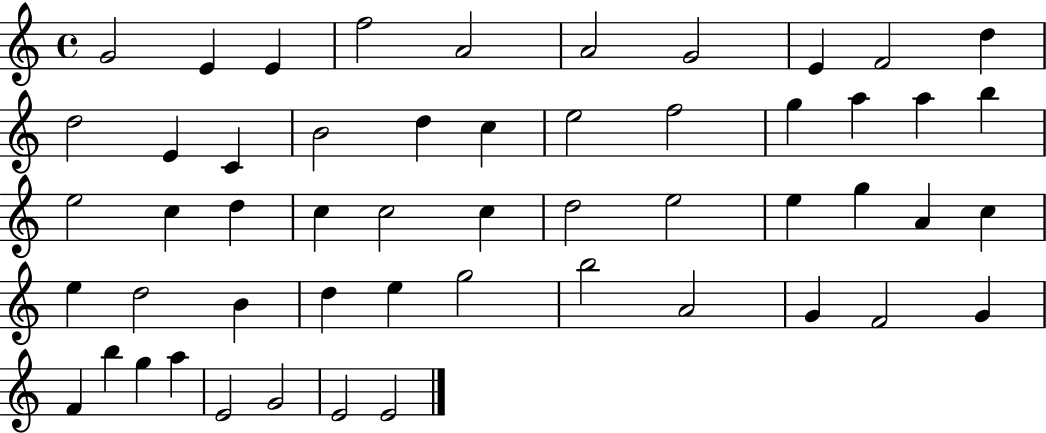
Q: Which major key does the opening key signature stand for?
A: C major